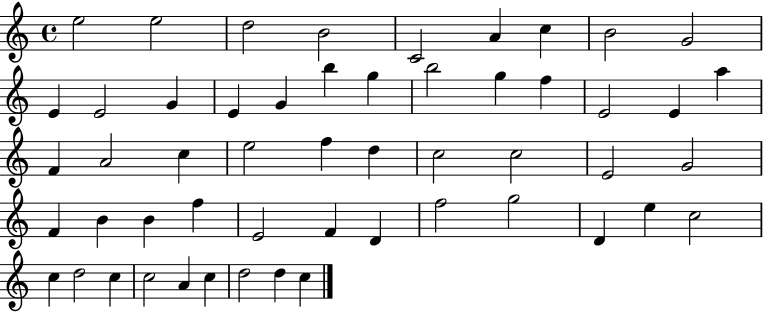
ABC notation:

X:1
T:
M:C
L:1/8
K:C
e4 e4 | d4 B4 | C4 A2 c2 | B4 G4 |
E2 E4 G2 | E2 G2 b2 g2 | b4 g2 f2 | E4 E2 a2 |
F2 A4 c2 | e4 f2 d2 | c4 c4 | E4 G4 |
F2 B2 B2 f2 | E4 F2 D2 | f4 g4 | D2 e2 c4 |
c2 d4 c2 | c4 A2 c2 | d4 d2 c2 |]